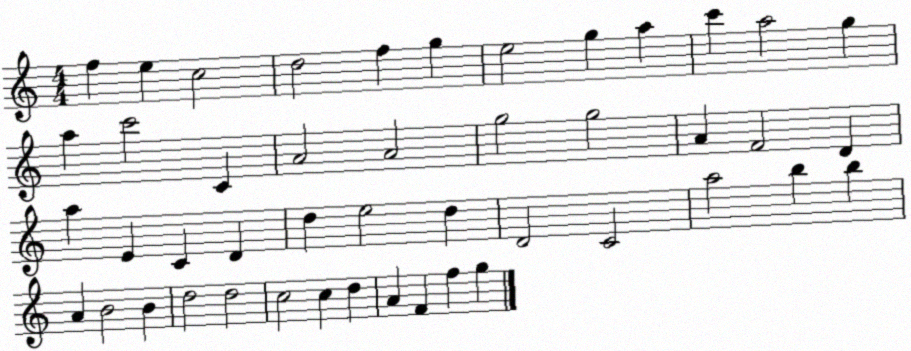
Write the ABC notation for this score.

X:1
T:
M:4/4
L:1/8
K:C
f2 e2 c4 | d4 f2 g2 | e4 g2 a2 | c'2 a4 g2 |
a2 c'4 C2 | A4 A4 | g4 g4 | A2 F4 D2 |
a2 E2 C2 D2 | d2 e4 d2 | D4 C4 | a4 b2 b2 |
A2 B4 B2 | d4 d4 | c4 c2 d2 | A2 F2 f2 g2 |]